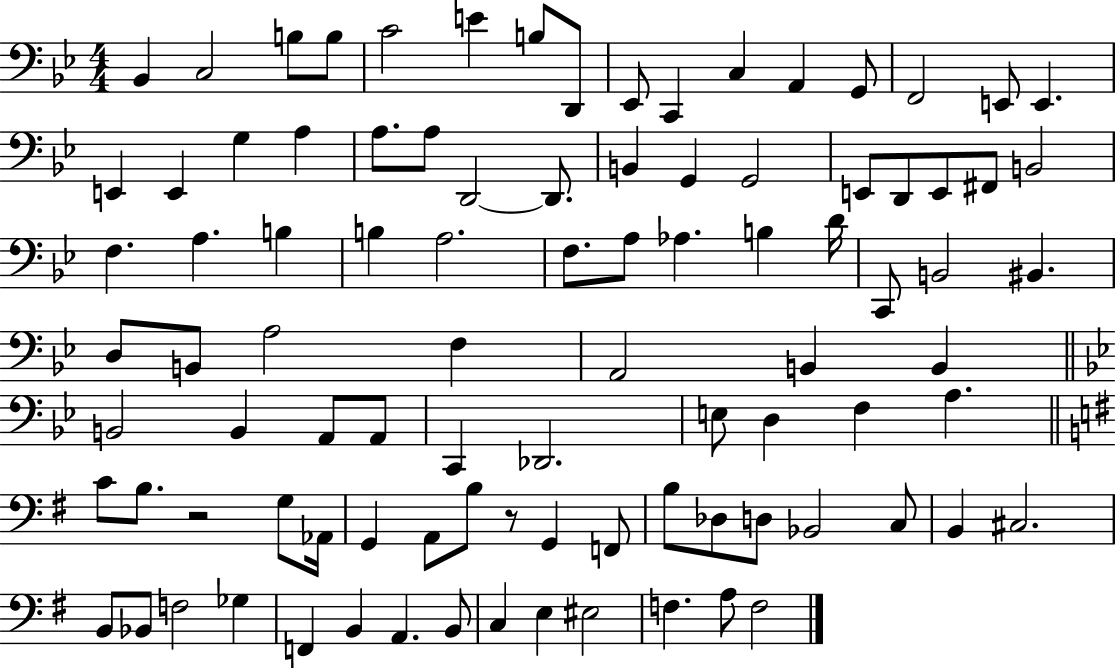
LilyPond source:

{
  \clef bass
  \numericTimeSignature
  \time 4/4
  \key bes \major
  bes,4 c2 b8 b8 | c'2 e'4 b8 d,8 | ees,8 c,4 c4 a,4 g,8 | f,2 e,8 e,4. | \break e,4 e,4 g4 a4 | a8. a8 d,2~ d,8. | b,4 g,4 g,2 | e,8 d,8 e,8 fis,8 b,2 | \break f4. a4. b4 | b4 a2. | f8. a8 aes4. b4 d'16 | c,8 b,2 bis,4. | \break d8 b,8 a2 f4 | a,2 b,4 b,4 | \bar "||" \break \key bes \major b,2 b,4 a,8 a,8 | c,4 des,2. | e8 d4 f4 a4. | \bar "||" \break \key g \major c'8 b8. r2 g8 aes,16 | g,4 a,8 b8 r8 g,4 f,8 | b8 des8 d8 bes,2 c8 | b,4 cis2. | \break b,8 bes,8 f2 ges4 | f,4 b,4 a,4. b,8 | c4 e4 eis2 | f4. a8 f2 | \break \bar "|."
}